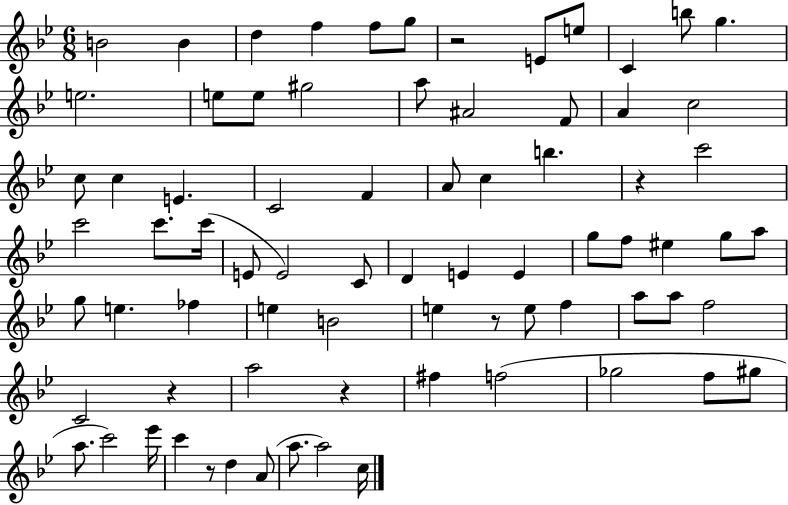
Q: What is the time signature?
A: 6/8